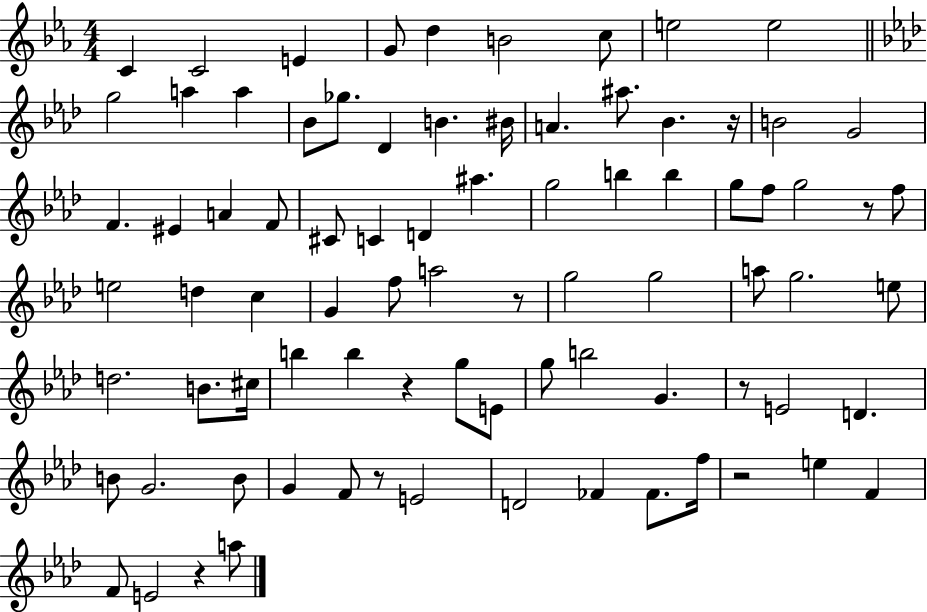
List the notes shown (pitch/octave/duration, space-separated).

C4/q C4/h E4/q G4/e D5/q B4/h C5/e E5/h E5/h G5/h A5/q A5/q Bb4/e Gb5/e. Db4/q B4/q. B#4/s A4/q. A#5/e. Bb4/q. R/s B4/h G4/h F4/q. E#4/q A4/q F4/e C#4/e C4/q D4/q A#5/q. G5/h B5/q B5/q G5/e F5/e G5/h R/e F5/e E5/h D5/q C5/q G4/q F5/e A5/h R/e G5/h G5/h A5/e G5/h. E5/e D5/h. B4/e. C#5/s B5/q B5/q R/q G5/e E4/e G5/e B5/h G4/q. R/e E4/h D4/q. B4/e G4/h. B4/e G4/q F4/e R/e E4/h D4/h Fb4/q Fb4/e. F5/s R/h E5/q F4/q F4/e E4/h R/q A5/e